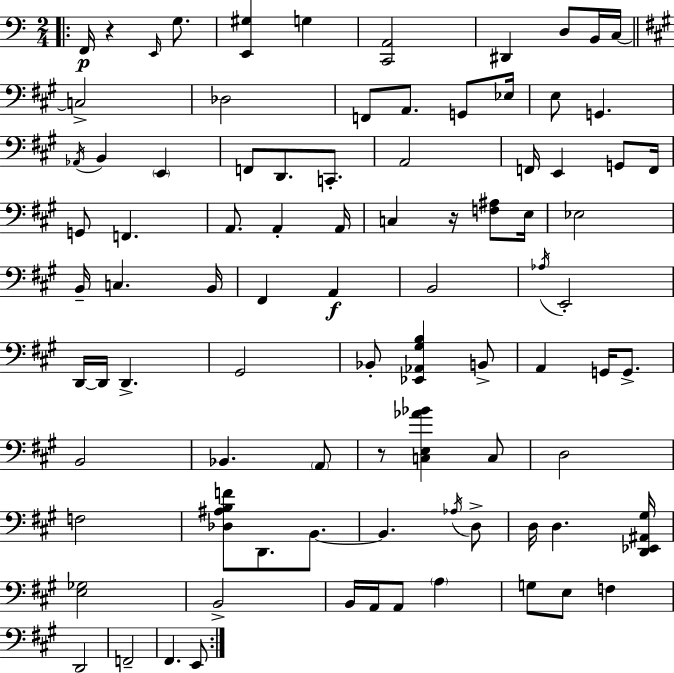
F2/s R/q {E2/s} G3/e. [E2,G#3]/q G3/q [C2,A2]/h D#2/q D3/e B2/s C3/s C3/h Db3/h F2/e A2/e. G2/e Eb3/s E3/e G2/q. {Ab2/s} B2/q E2/q F2/e D2/e. C2/e. A2/h F2/s E2/q G2/e F2/s G2/e F2/q. A2/e. A2/q A2/s C3/q R/s [F3,A#3]/e E3/s Eb3/h B2/s C3/q. B2/s F#2/q A2/q B2/h {Ab3/s} E2/h D2/s D2/s D2/q. G#2/h Bb2/e [Eb2,Ab2,G#3,B3]/q B2/e A2/q G2/s G2/e. B2/h Bb2/q. A2/e R/e [C3,E3,Ab4,Bb4]/q C3/e D3/h F3/h [Db3,A#3,B3,F4]/e D2/e. B2/e. B2/q. {Ab3/s} D3/e D3/s D3/q. [D2,Eb2,A#2,G#3]/s [E3,Gb3]/h B2/h B2/s A2/s A2/e A3/q G3/e E3/e F3/q D2/h F2/h F#2/q. E2/e